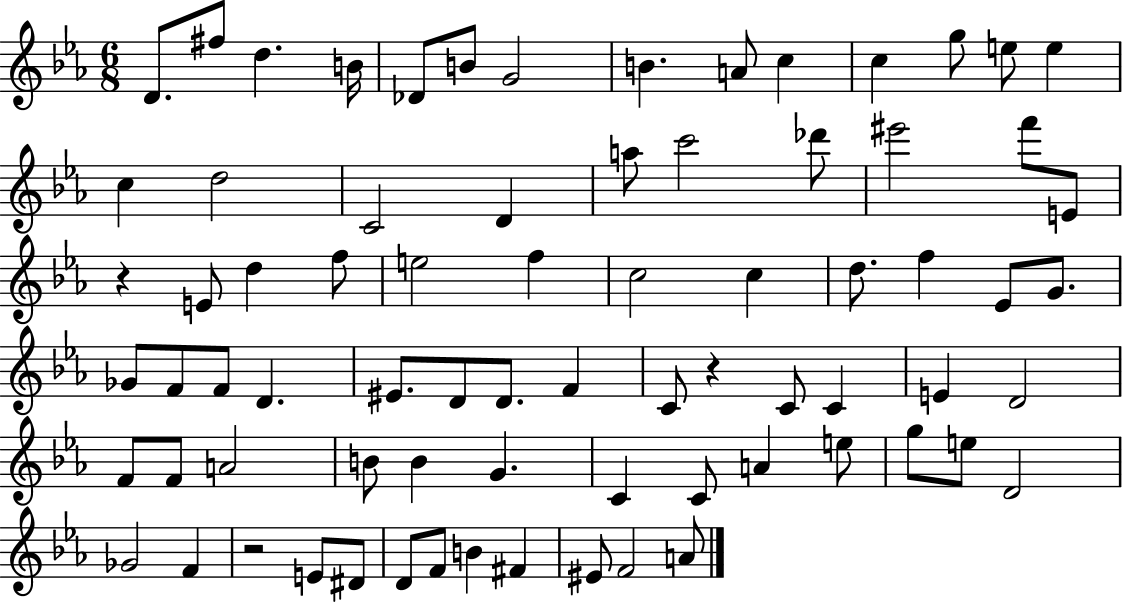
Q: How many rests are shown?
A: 3